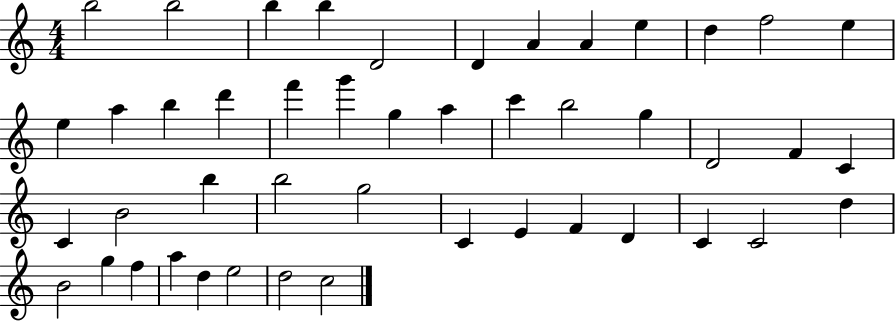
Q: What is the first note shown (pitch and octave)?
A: B5